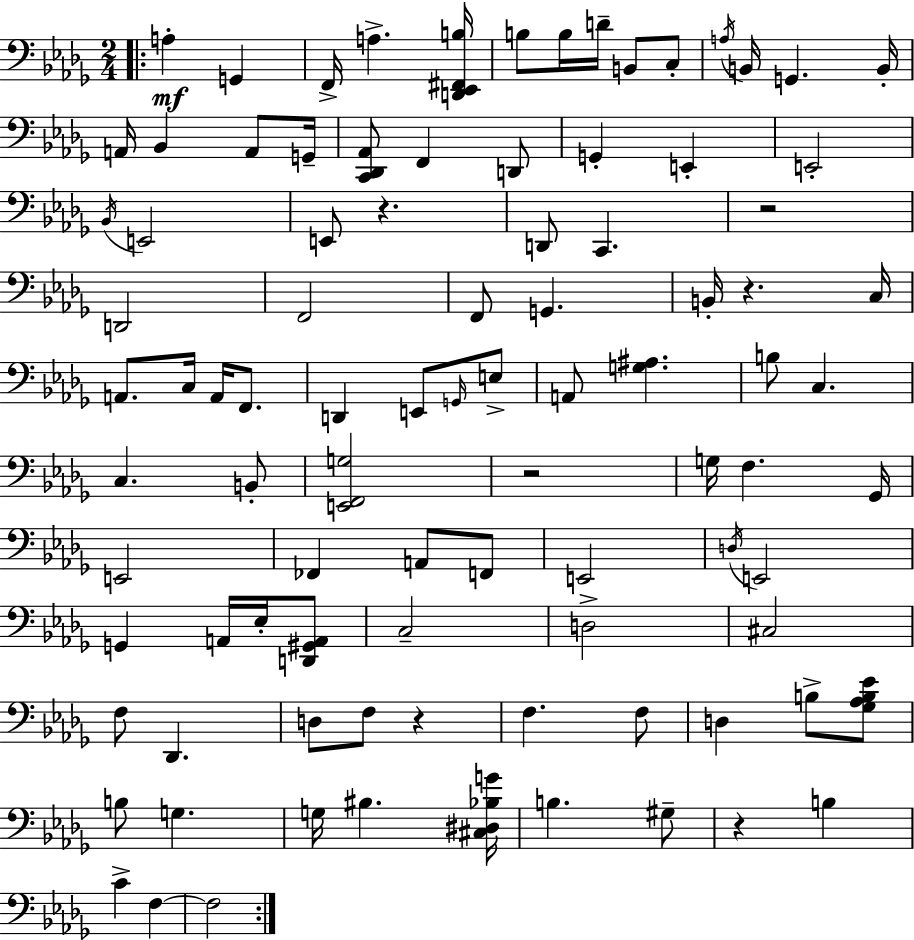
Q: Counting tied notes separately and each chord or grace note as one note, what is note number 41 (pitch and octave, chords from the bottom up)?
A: E2